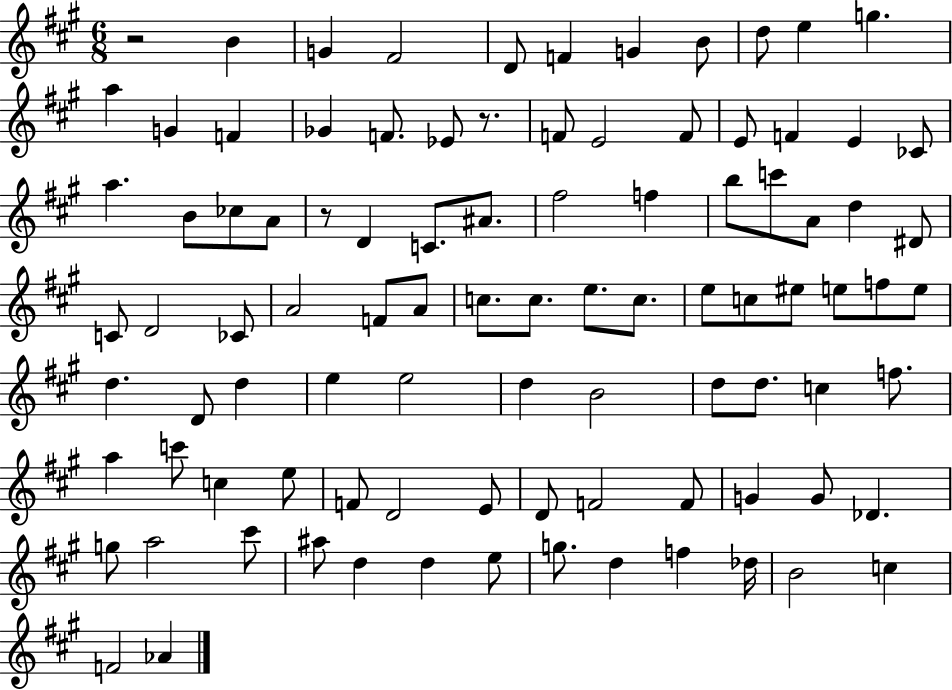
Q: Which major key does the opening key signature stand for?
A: A major